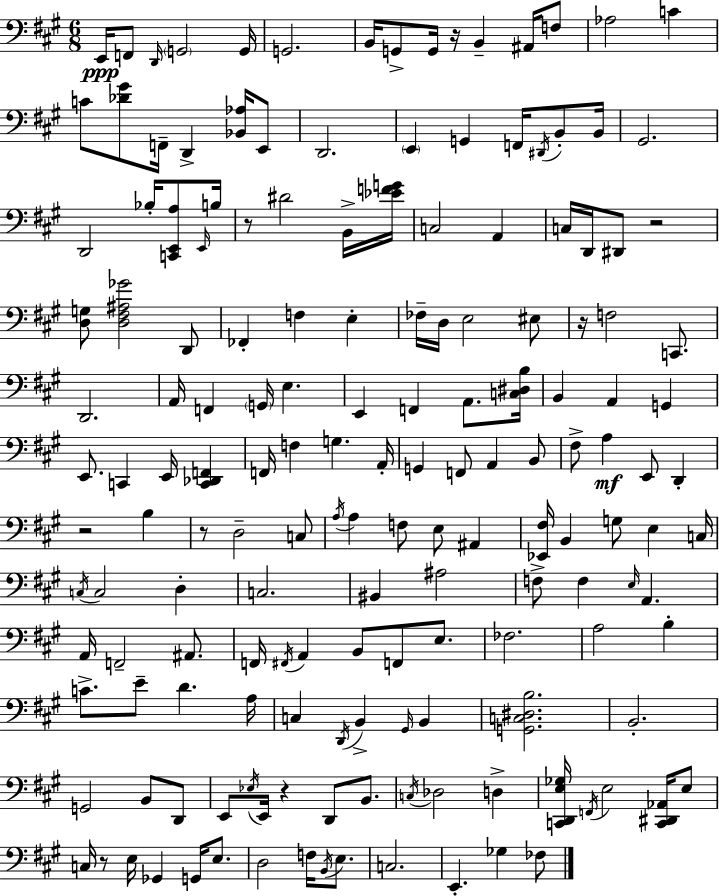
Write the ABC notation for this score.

X:1
T:
M:6/8
L:1/8
K:A clef=bass
!ppp!E,,/2 =F,, {D,,/2} =G,,4 =G,,/2 | =G,,6 | B,,/2 !accent!=G,, =G,,/2 z/2 !tenuto!B,,2 ^A,,/2 =F, | _A,4 =C2 |
=C [_DG] !tenuto!=F,,/2 !accent!=D,,2 [_B,,_A,]/2 E,, | D,,6 | E,,2 =G,,2 =F,,/2 {/^D,,/2} .B,, B,,/2 | G,,6 |
D,,4 ._B,/2 [=C,,E,,A,] {E,,/2} =B,/2 | z ^D4 !accent!B,,/2 [_E=F=G]/2 | =C,4 A,,2 | =C,/2 D,,/2 ^D,, z4 |
[D,=G,] [D,F,^A,_G]4 D,, | ._F,,2 =F,2 .E,2 | !tenuto!_F,/2 D,/2 E,4 ^E, | z/2 =F,4 =C,,3/2 |
D,,6 | A,,/2 =F,,2 =G,,/2 E,3 | E,,2 =F,,2 A,,3/2 [=C,^D,B,]/2 | B,,2 A,,2 =G,,2 |
E,,3/2 =C,,2 E,,/2 [=C,,_D,,=F,,]2 | =F,,/2 =F,2 =G,3 .A,,/2 | =G,,2 =F,, A,,2 B,, | !accent!F, !mf!A,2 E,, .D,,2 |
z4 B,2 | z !tenuto!D,4 =C, | {/A,/2} A,2 =F, E, ^A,,2 | [_E,,F,]/2 B,,2 =G, =E,2 =C,/2 |
{/=C,/2} =C,4 .D,2 | =C,6 | ^B,,2 ^A,4 | !accent!=F, =F,2 {E,/2} A,,3 |
A,,/2 !tenuto!=F,,4 ^A,,3/2 | =F,,/2 {/^F,,/2} A,,2 B,, =F,, E,3/2 | _F,6 | A,4 .B,2 |
!accent!=C3/2 !tenuto!E D3 A,/2 | =C,2 {/D,,/2} !accent!B,,2 {G,,/2} B,,2 | [=G,,=C,^D,B,]6 | .B,,6 |
=G,,4 B,, D,, | E,, {/_E,/2} =E,,/2 z2 D,, B,,3/2 | {/=C,/2} _D,4 !accent!=D,2 | [=C,,D,,E,_G,]/2 {/=F,,/2} E,4 [=C,,^D,,_A,,]/2 E, |
=C,/2 z E,/2 _G,,2 =G,,/2 E,3/2 | D,4 =F,/2 {/B,,/2} E,3/2 | =C,6 | .E,,3 _G,2 _F, |]